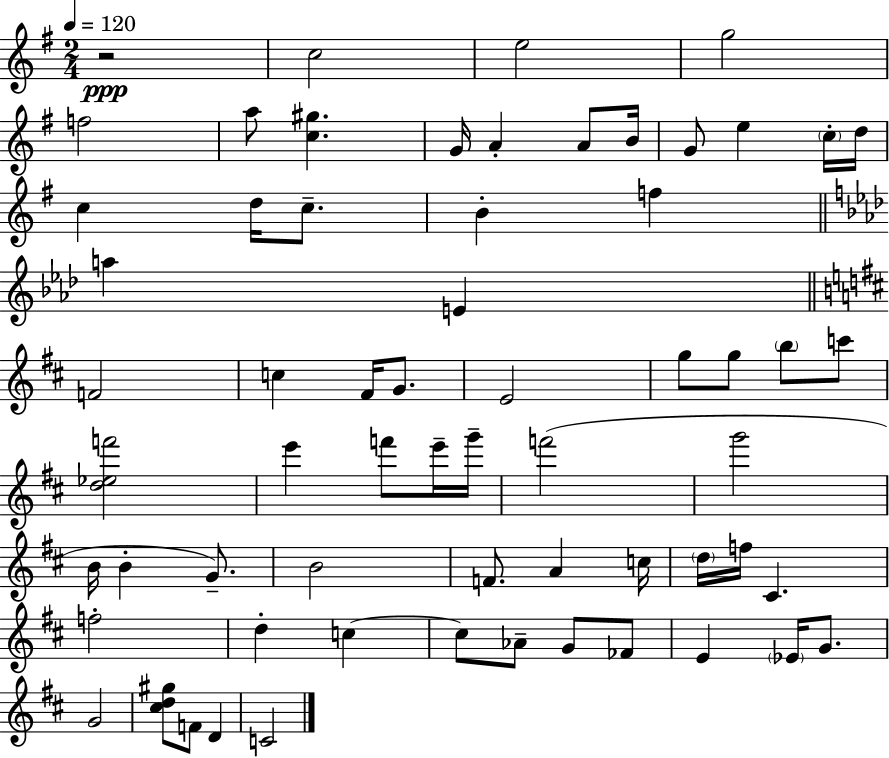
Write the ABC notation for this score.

X:1
T:
M:2/4
L:1/8
Q:1/4=120
K:Em
!ppp!z4 | c4 | e4 | g4 |
=f4 | a [c^g]3 | G/2 .A2 A B/2 | G e2 .c/2 d/2 |
c2 d/2 !tenuto!c3/2 | .B2 =f2 ||
K:Ab
=a2 =E2 ||
K:Bm
=F4 | =c2 F/2 G3/2 | E4 | g g b =c' |
[d_e=f']4 | e'2 =f' !tenuto!e'/2 !tenuto!g'/2 | (=f'4 | g'4 |
B/2 .B2 !tenuto!G3/2) | B4 | =F3/2 A2 =c/2 | d/2 =f/2 C3 |
.=f4 | .d2 =c2- | =c !tenuto!_A G _F | E2 _E/2 G3/2 |
G4 | [cd^g] =F D2 | =C4 |]